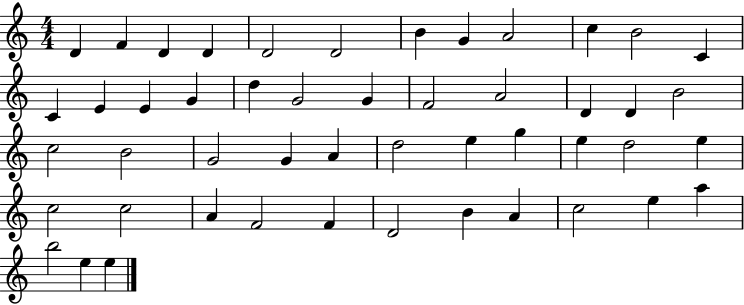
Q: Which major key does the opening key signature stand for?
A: C major